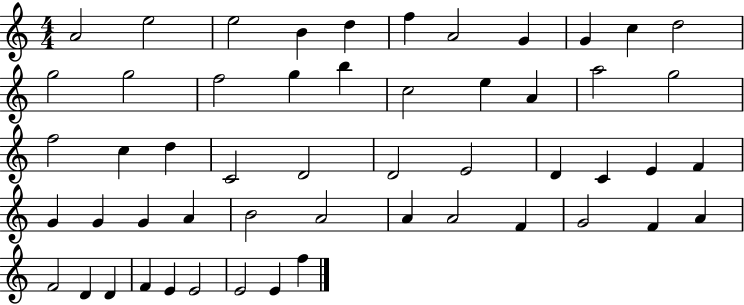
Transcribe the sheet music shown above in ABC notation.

X:1
T:
M:4/4
L:1/8
K:C
A4 e4 | e4 B2 d2 | f2 A4 G2 | G2 c2 d4 |
g4 g4 | f4 g2 b2 | c4 e2 A2 | a4 g4 |
f4 c2 d2 | C4 D4 | D4 E4 | D2 C2 E2 F2 |
G2 G2 G2 A2 | B4 A4 | A2 A4 F2 | G4 F2 A2 |
F4 D2 D2 | F2 E2 E4 | E4 E2 f2 |]